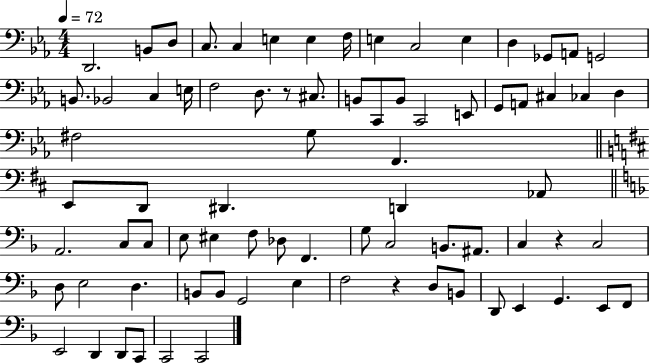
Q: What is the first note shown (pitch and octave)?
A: D2